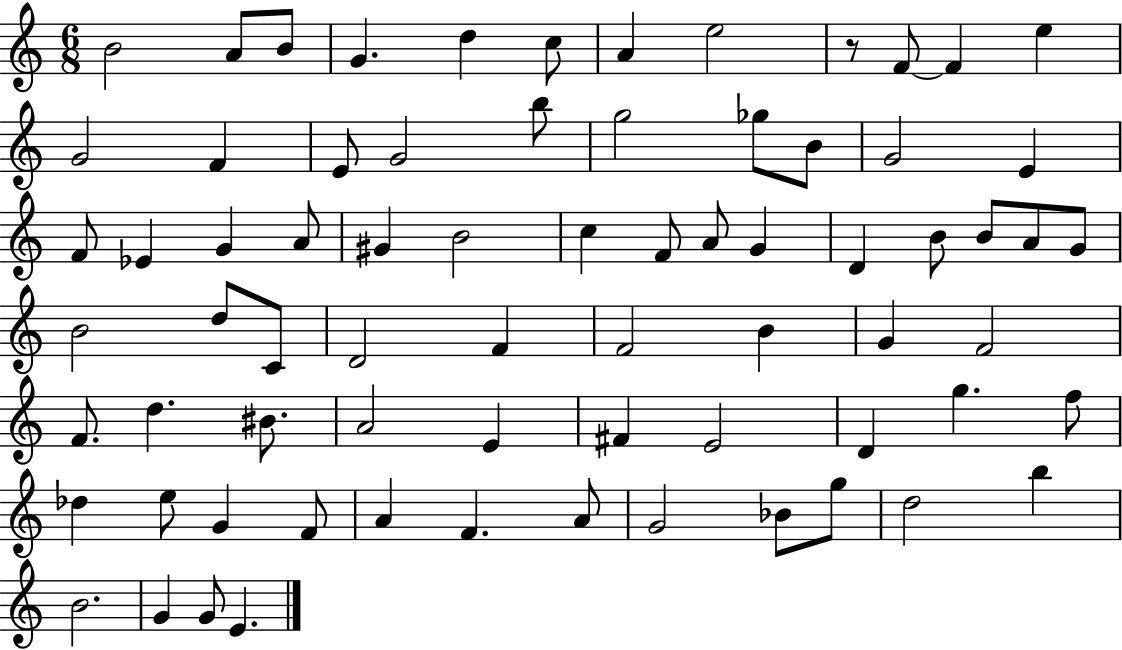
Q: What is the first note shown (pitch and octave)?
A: B4